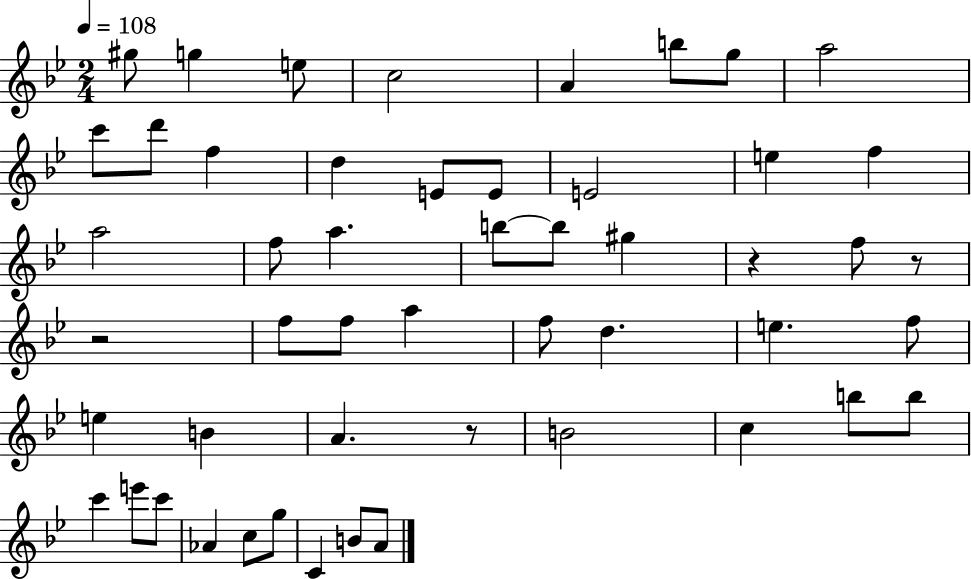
G#5/e G5/q E5/e C5/h A4/q B5/e G5/e A5/h C6/e D6/e F5/q D5/q E4/e E4/e E4/h E5/q F5/q A5/h F5/e A5/q. B5/e B5/e G#5/q R/q F5/e R/e R/h F5/e F5/e A5/q F5/e D5/q. E5/q. F5/e E5/q B4/q A4/q. R/e B4/h C5/q B5/e B5/e C6/q E6/e C6/e Ab4/q C5/e G5/e C4/q B4/e A4/e